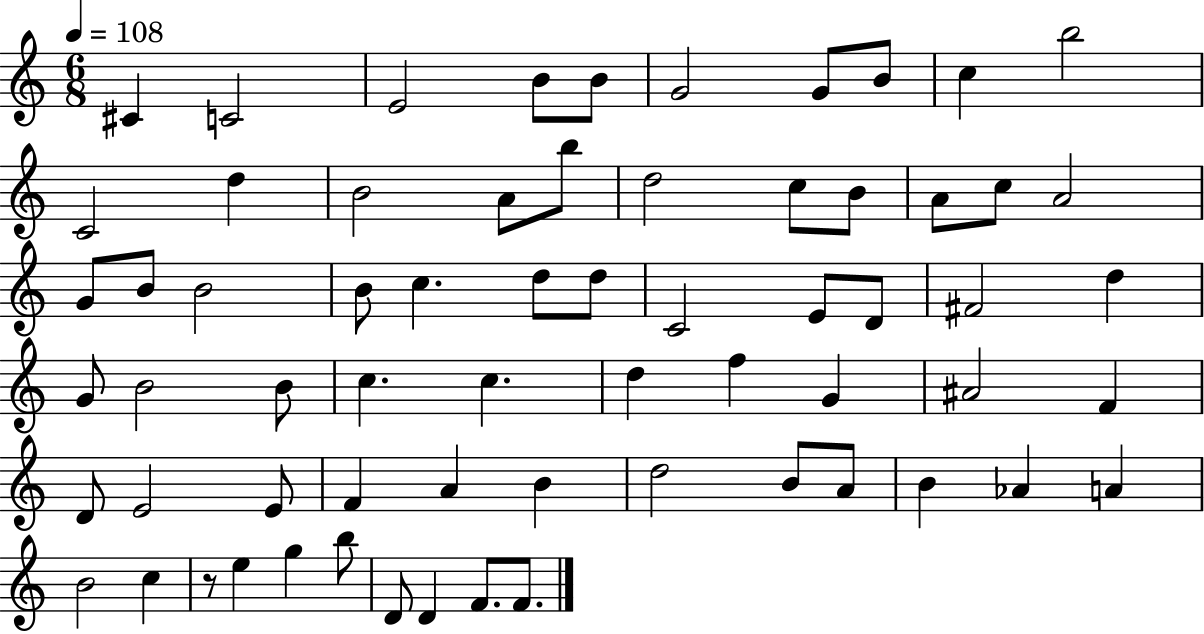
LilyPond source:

{
  \clef treble
  \numericTimeSignature
  \time 6/8
  \key c \major
  \tempo 4 = 108
  cis'4 c'2 | e'2 b'8 b'8 | g'2 g'8 b'8 | c''4 b''2 | \break c'2 d''4 | b'2 a'8 b''8 | d''2 c''8 b'8 | a'8 c''8 a'2 | \break g'8 b'8 b'2 | b'8 c''4. d''8 d''8 | c'2 e'8 d'8 | fis'2 d''4 | \break g'8 b'2 b'8 | c''4. c''4. | d''4 f''4 g'4 | ais'2 f'4 | \break d'8 e'2 e'8 | f'4 a'4 b'4 | d''2 b'8 a'8 | b'4 aes'4 a'4 | \break b'2 c''4 | r8 e''4 g''4 b''8 | d'8 d'4 f'8. f'8. | \bar "|."
}